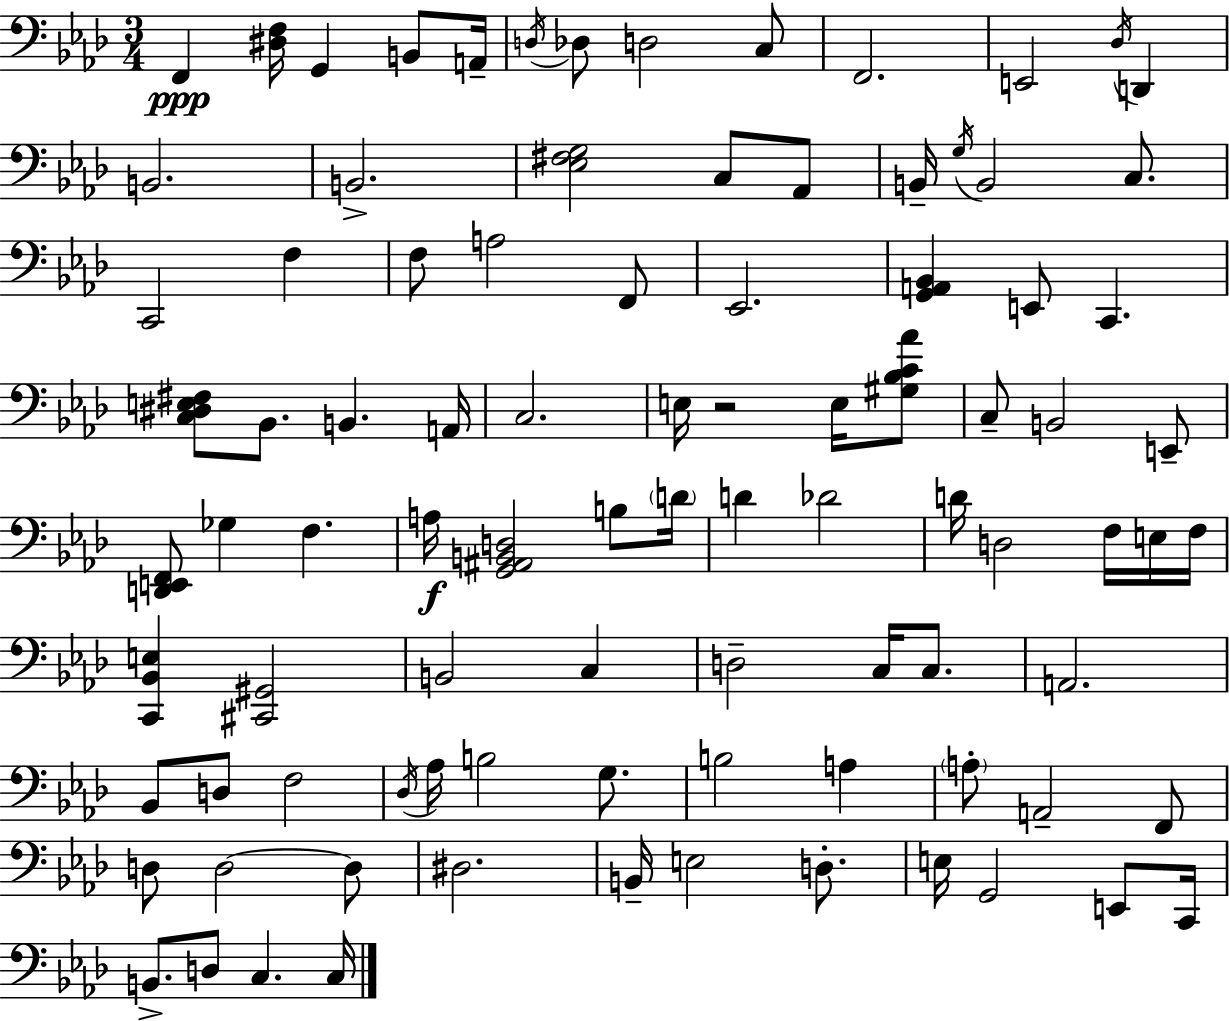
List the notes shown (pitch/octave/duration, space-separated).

F2/q [D#3,F3]/s G2/q B2/e A2/s {D3/s} Db3/e D3/h C3/e F2/h. E2/h {Db3/s} D2/q B2/h. B2/h. [Eb3,F#3,G3]/h C3/e Ab2/e B2/s {G3/s} B2/h C3/e. C2/h F3/q F3/e A3/h F2/e Eb2/h. [G2,A2,Bb2]/q E2/e C2/q. [C3,D#3,E3,F#3]/e Bb2/e. B2/q. A2/s C3/h. E3/s R/h E3/s [G#3,Bb3,C4,Ab4]/e C3/e B2/h E2/e [D2,E2,F2]/e Gb3/q F3/q. A3/s [G2,A#2,B2,D3]/h B3/e D4/s D4/q Db4/h D4/s D3/h F3/s E3/s F3/s [C2,Bb2,E3]/q [C#2,G#2]/h B2/h C3/q D3/h C3/s C3/e. A2/h. Bb2/e D3/e F3/h {Db3/s} Ab3/s B3/h G3/e. B3/h A3/q A3/e A2/h F2/e D3/e D3/h D3/e D#3/h. B2/s E3/h D3/e. E3/s G2/h E2/e C2/s B2/e. D3/e C3/q. C3/s